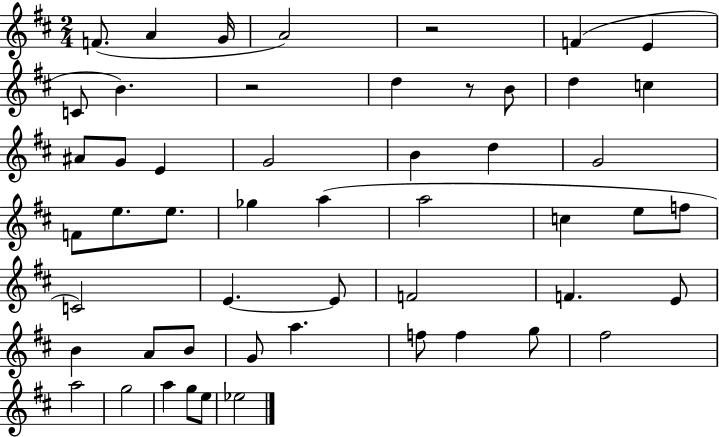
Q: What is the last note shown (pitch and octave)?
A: Eb5